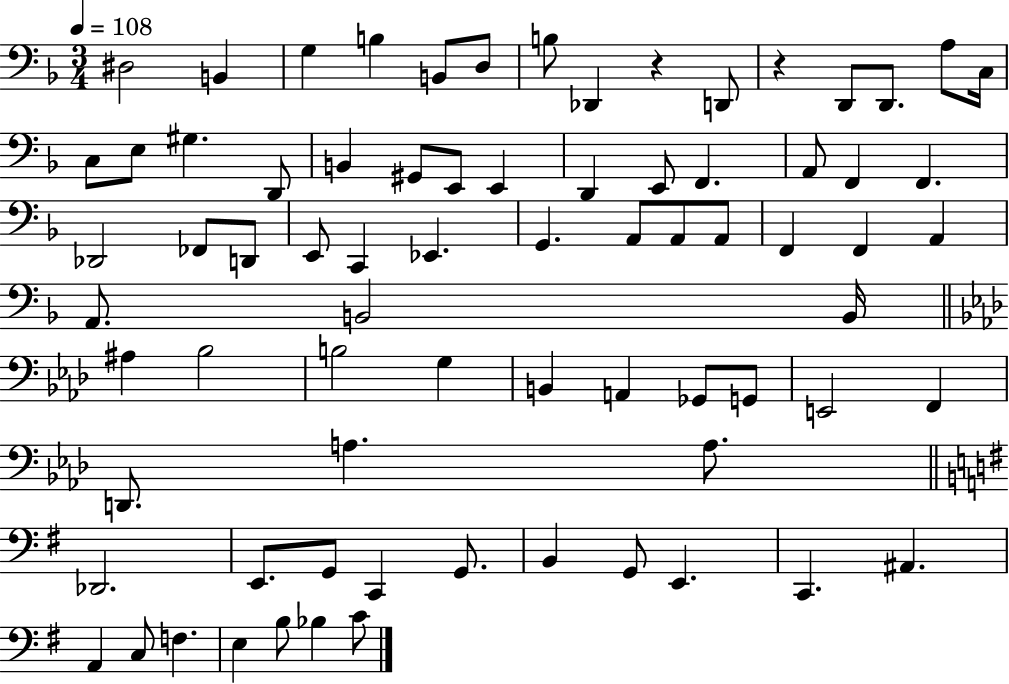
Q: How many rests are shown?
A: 2